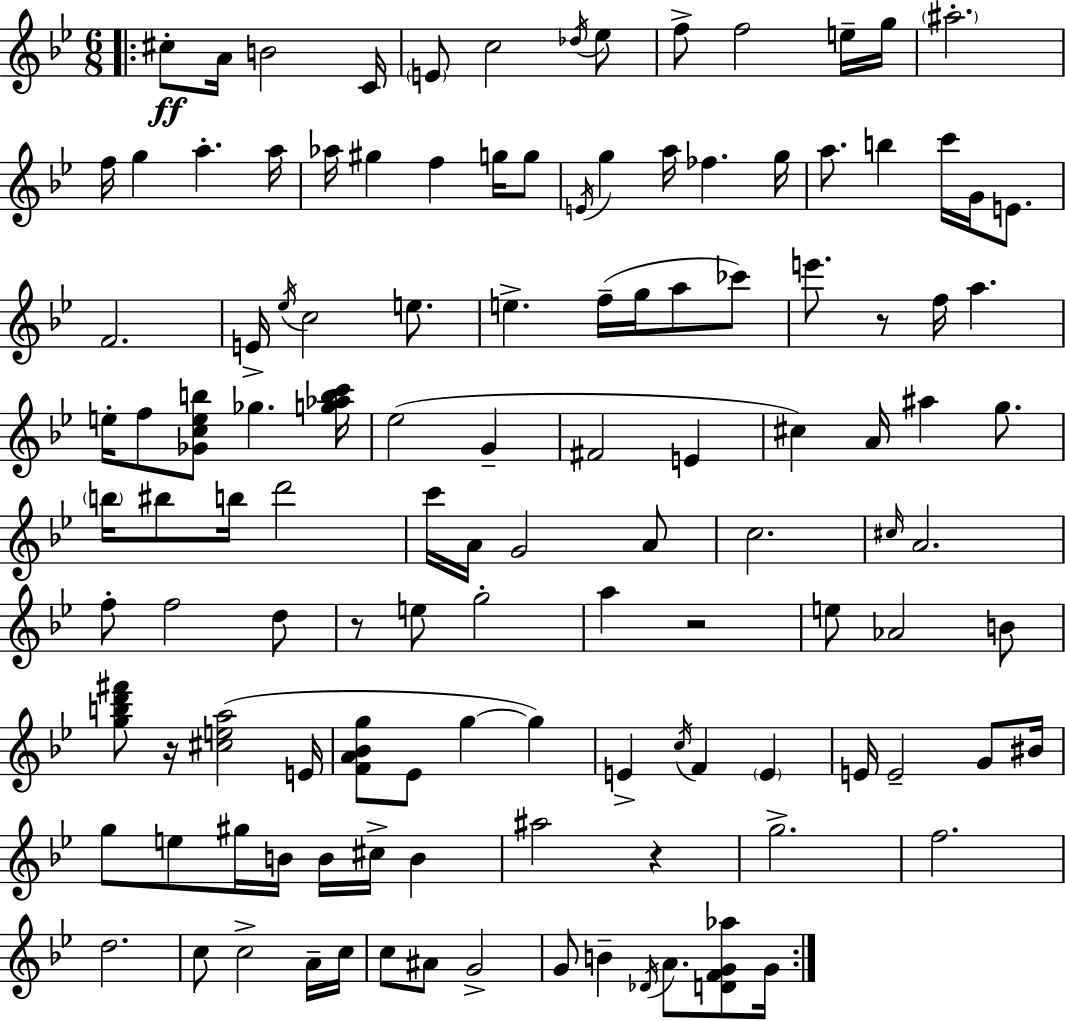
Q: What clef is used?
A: treble